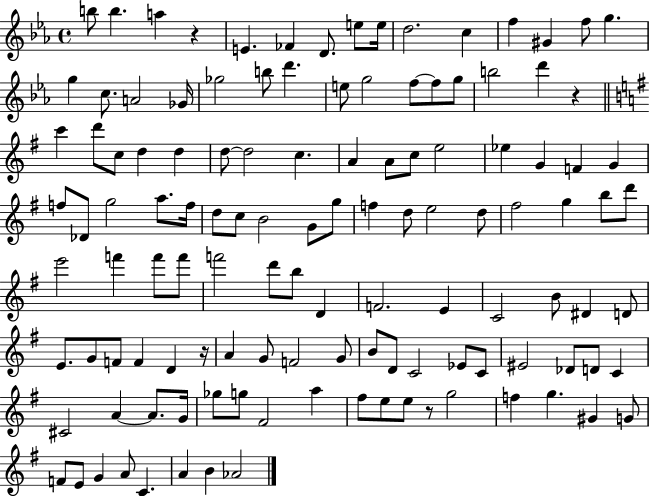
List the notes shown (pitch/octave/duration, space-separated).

B5/e B5/q. A5/q R/q E4/q. Fb4/q D4/e. E5/e E5/s D5/h. C5/q F5/q G#4/q F5/e G5/q. G5/q C5/e. A4/h Gb4/s Gb5/h B5/e D6/q. E5/e G5/h F5/e F5/e G5/e B5/h D6/q R/q C6/q D6/e C5/e D5/q D5/q D5/e D5/h C5/q. A4/q A4/e C5/e E5/h Eb5/q G4/q F4/q G4/q F5/e Db4/e G5/h A5/e. F5/s D5/e C5/e B4/h G4/e G5/e F5/q D5/e E5/h D5/e F#5/h G5/q B5/e D6/e E6/h F6/q F6/e F6/e F6/h D6/e B5/e D4/q F4/h. E4/q C4/h B4/e D#4/q D4/e E4/e. G4/e F4/e F4/q D4/q R/s A4/q G4/e F4/h G4/e B4/e D4/e C4/h Eb4/e C4/e E#4/h Db4/e D4/e C4/q C#4/h A4/q A4/e. G4/s Gb5/e G5/e F#4/h A5/q F#5/e E5/e E5/e R/e G5/h F5/q G5/q. G#4/q G4/e F4/e E4/e G4/q A4/e C4/q. A4/q B4/q Ab4/h